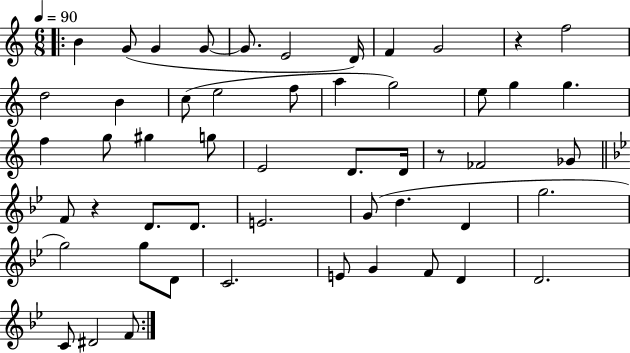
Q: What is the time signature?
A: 6/8